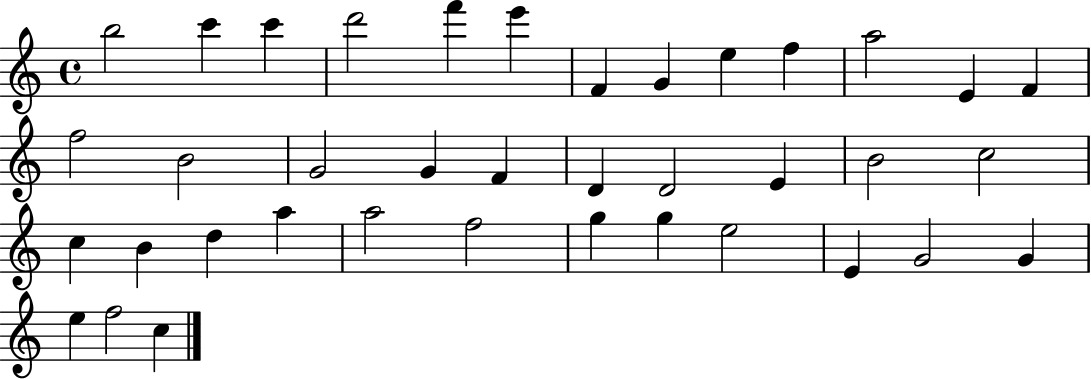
B5/h C6/q C6/q D6/h F6/q E6/q F4/q G4/q E5/q F5/q A5/h E4/q F4/q F5/h B4/h G4/h G4/q F4/q D4/q D4/h E4/q B4/h C5/h C5/q B4/q D5/q A5/q A5/h F5/h G5/q G5/q E5/h E4/q G4/h G4/q E5/q F5/h C5/q